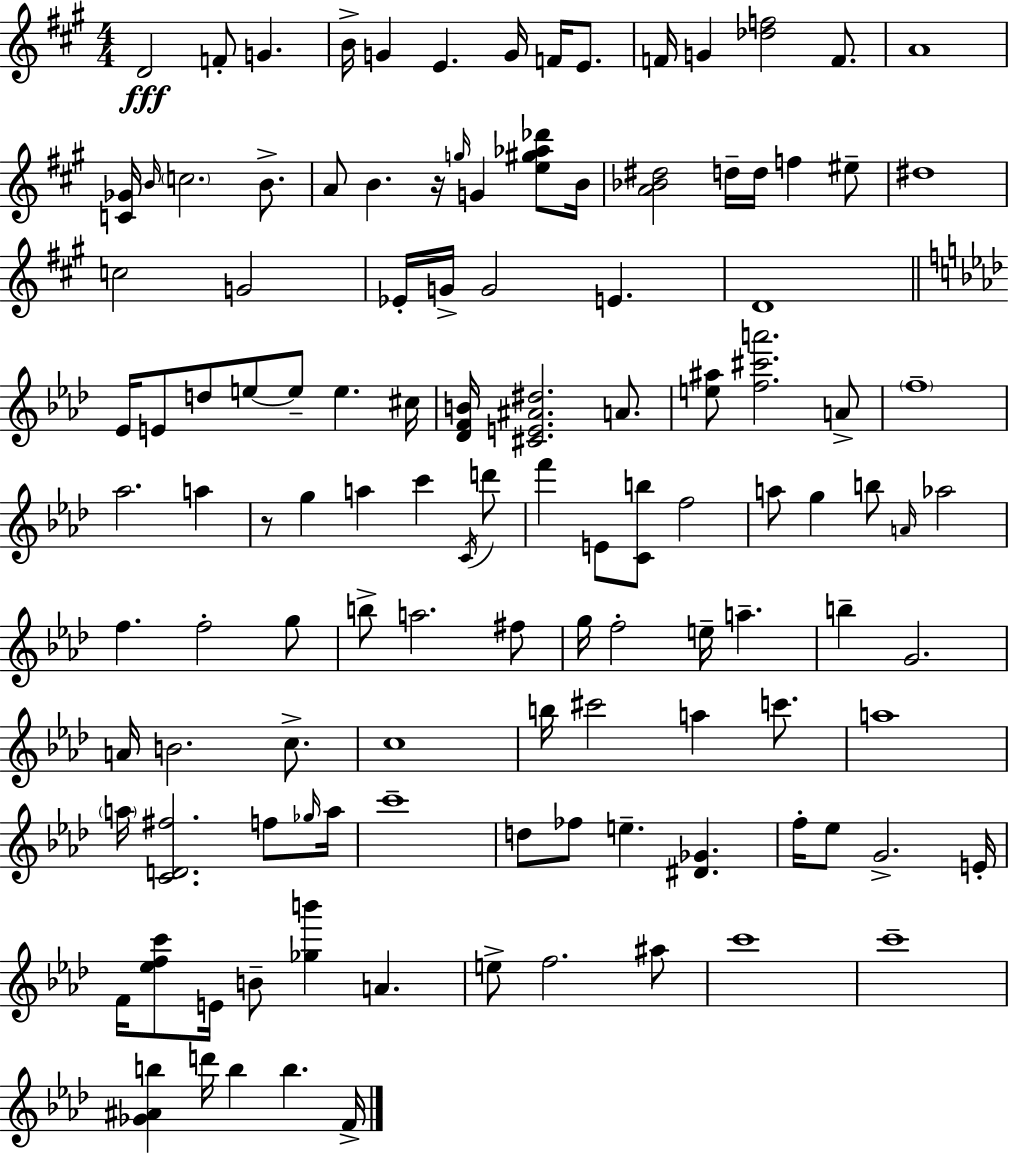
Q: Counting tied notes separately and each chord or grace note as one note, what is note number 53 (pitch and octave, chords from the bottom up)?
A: A5